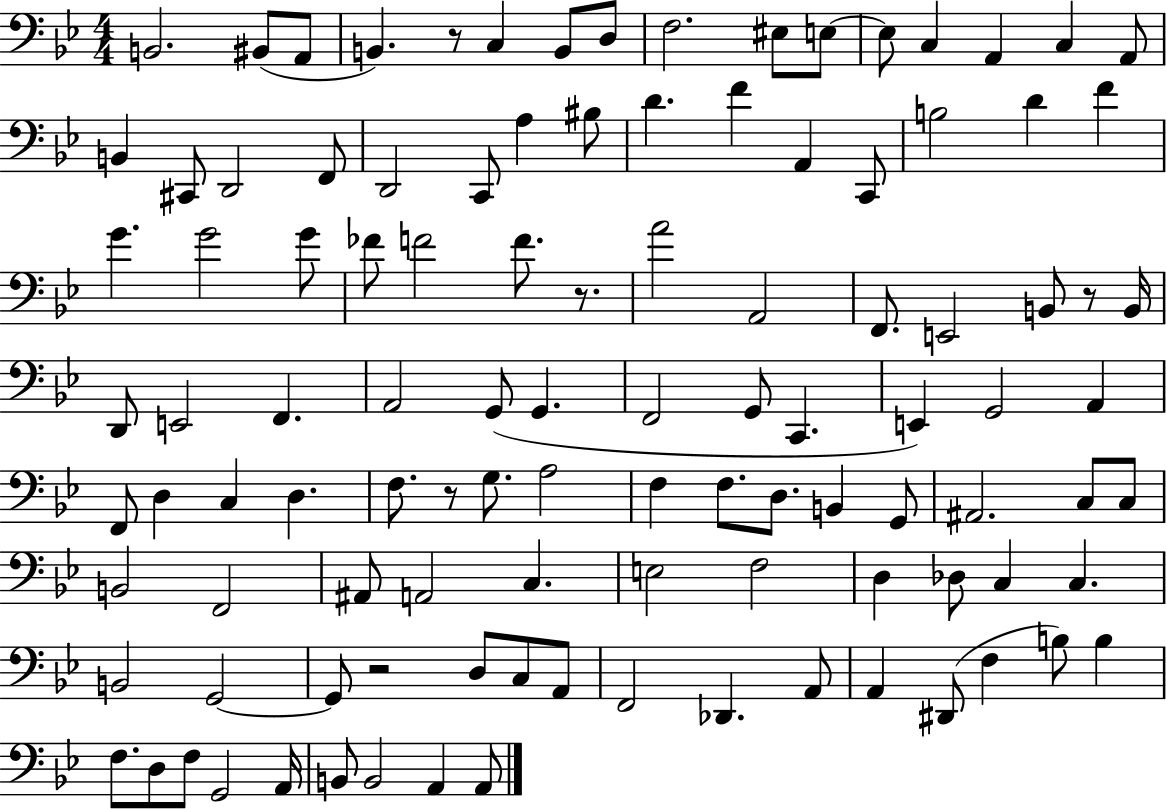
X:1
T:
M:4/4
L:1/8
K:Bb clef=bass
=B,,6 (^B,, A,, | =B,,3) z C,2 =B,, D, | F,6 ^E, =E,- | =E, C,2 A,,2 C,2 A,, |
=B,,2 ^C,, D,,4 F,, | D,,4 C,, A,2 ^B, | D3 F2 A,,2 C,, | =B,4 D2 F2 |
G3 G4 G | _F =F4 =F3/2 z3/2 | A4 A,,4 | F,,3/2 =E,,4 =B,, z =B,,/2 |
D,, =E,,4 F,,3 | A,,4 (G,, G,,3 | F,,4 G,, C,,3 | =E,,2) G,,4 A,,2 |
F,, D,2 C,2 D,3 | F,3/2 z G,3/2 A,4 | F,2 F,3/2 D,3/2 =B,,2 G,, | ^A,,6 C, C, |
=B,,4 F,,4 | ^A,, =A,,4 C,3 | =E,4 F,4 | D,2 _D, C,2 C,3 |
=B,,4 G,,4- | G,, z4 D, C, A,, | F,,4 _D,,3 A,, | A,,2 (^D,, F,2 =B,) =B,2 |
F,3/2 D, F, G,,4 A,,/2 | =B,, =B,,4 A,,2 A,, |]